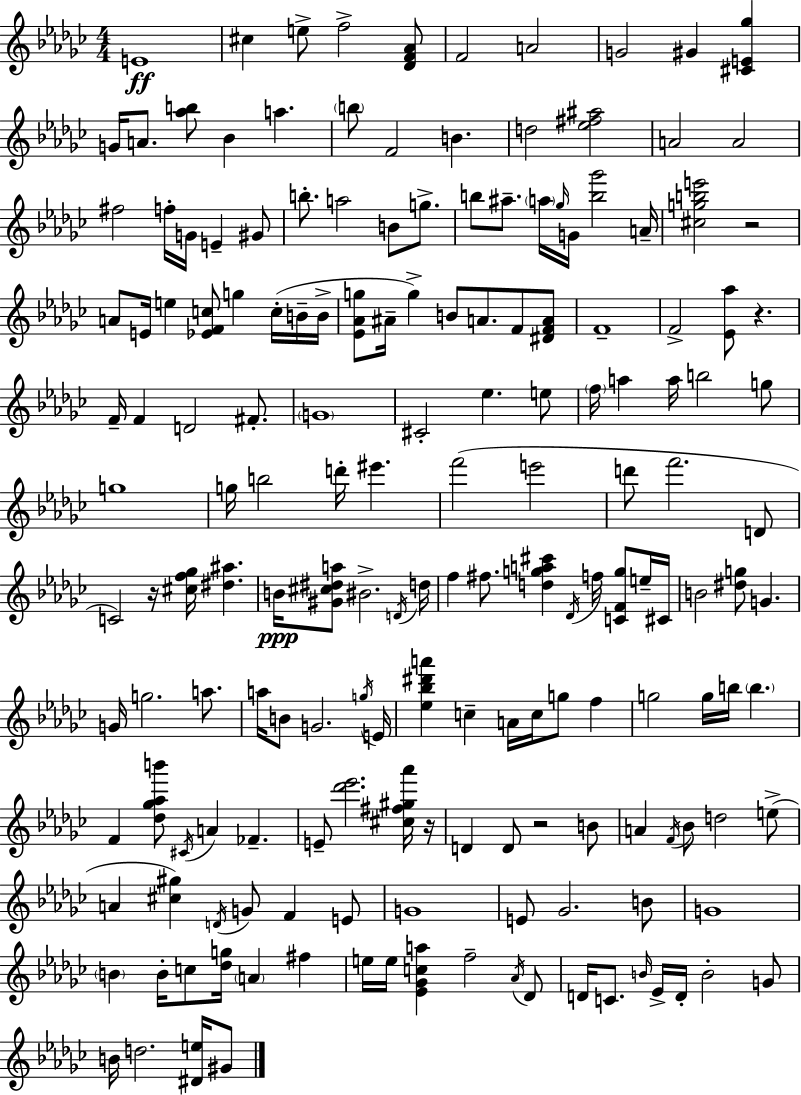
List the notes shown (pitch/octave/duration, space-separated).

E4/w C#5/q E5/e F5/h [Db4,F4,Ab4]/e F4/h A4/h G4/h G#4/q [C#4,E4,Gb5]/q G4/s A4/e. [Ab5,B5]/e Bb4/q A5/q. B5/e F4/h B4/q. D5/h [Eb5,F#5,A#5]/h A4/h A4/h F#5/h F5/s G4/s E4/q G#4/e B5/e. A5/h B4/e G5/e. B5/e A#5/e. A5/s {Gb5/s} G4/s [B5,Gb6]/h A4/s [C#5,G5,B5,E6]/h R/h A4/e E4/s E5/q [Eb4,F4,C5]/e G5/q C5/s B4/s B4/s [Eb4,Ab4,G5]/e A#4/s G5/q B4/e A4/e. F4/e [D#4,F4,A4]/e F4/w F4/h [Eb4,Ab5]/e R/q. F4/s F4/q D4/h F#4/e. G4/w C#4/h Eb5/q. E5/e F5/s A5/q A5/s B5/h G5/e G5/w G5/s B5/h D6/s E#6/q. F6/h E6/h D6/e F6/h. D4/e C4/h R/s [C#5,F5,Gb5]/s [D#5,A#5]/q. B4/s [G#4,C#5,D#5,A5]/e B#4/h. {D4/s} D5/s F5/q F#5/e. [D5,G5,A5,C#6]/q {Db4/s} F5/s [C4,F4,G5]/e E5/s C#4/s B4/h [D#5,G5]/e G4/q. G4/s G5/h. A5/e. A5/s B4/e G4/h. {G5/s} E4/s [Eb5,Bb5,D#6,A6]/q C5/q A4/s C5/s G5/e F5/q G5/h G5/s B5/s B5/q. F4/q [Db5,Gb5,Ab5,B6]/e {C#4/s} A4/q Fb4/q. E4/e [Db6,Eb6]/h. [C#5,F#5,G#5,Ab6]/s R/s D4/q D4/e R/h B4/e A4/q {F4/s} Bb4/e D5/h E5/e A4/q [C#5,G#5]/q {D4/s} G4/e F4/q E4/e G4/w E4/e Gb4/h. B4/e G4/w B4/q B4/s C5/e [Db5,G5]/s A4/q F#5/q E5/s E5/s [Eb4,Gb4,C5,A5]/q F5/h {Ab4/s} Db4/e D4/s C4/e. {B4/s} Eb4/s D4/s B4/h G4/e B4/s D5/h. [D#4,E5]/s G#4/e